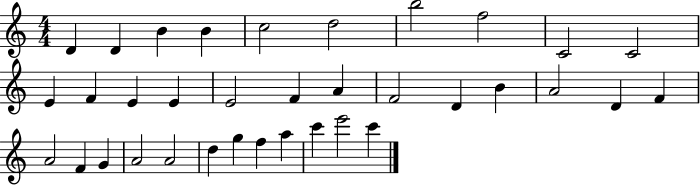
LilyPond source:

{
  \clef treble
  \numericTimeSignature
  \time 4/4
  \key c \major
  d'4 d'4 b'4 b'4 | c''2 d''2 | b''2 f''2 | c'2 c'2 | \break e'4 f'4 e'4 e'4 | e'2 f'4 a'4 | f'2 d'4 b'4 | a'2 d'4 f'4 | \break a'2 f'4 g'4 | a'2 a'2 | d''4 g''4 f''4 a''4 | c'''4 e'''2 c'''4 | \break \bar "|."
}